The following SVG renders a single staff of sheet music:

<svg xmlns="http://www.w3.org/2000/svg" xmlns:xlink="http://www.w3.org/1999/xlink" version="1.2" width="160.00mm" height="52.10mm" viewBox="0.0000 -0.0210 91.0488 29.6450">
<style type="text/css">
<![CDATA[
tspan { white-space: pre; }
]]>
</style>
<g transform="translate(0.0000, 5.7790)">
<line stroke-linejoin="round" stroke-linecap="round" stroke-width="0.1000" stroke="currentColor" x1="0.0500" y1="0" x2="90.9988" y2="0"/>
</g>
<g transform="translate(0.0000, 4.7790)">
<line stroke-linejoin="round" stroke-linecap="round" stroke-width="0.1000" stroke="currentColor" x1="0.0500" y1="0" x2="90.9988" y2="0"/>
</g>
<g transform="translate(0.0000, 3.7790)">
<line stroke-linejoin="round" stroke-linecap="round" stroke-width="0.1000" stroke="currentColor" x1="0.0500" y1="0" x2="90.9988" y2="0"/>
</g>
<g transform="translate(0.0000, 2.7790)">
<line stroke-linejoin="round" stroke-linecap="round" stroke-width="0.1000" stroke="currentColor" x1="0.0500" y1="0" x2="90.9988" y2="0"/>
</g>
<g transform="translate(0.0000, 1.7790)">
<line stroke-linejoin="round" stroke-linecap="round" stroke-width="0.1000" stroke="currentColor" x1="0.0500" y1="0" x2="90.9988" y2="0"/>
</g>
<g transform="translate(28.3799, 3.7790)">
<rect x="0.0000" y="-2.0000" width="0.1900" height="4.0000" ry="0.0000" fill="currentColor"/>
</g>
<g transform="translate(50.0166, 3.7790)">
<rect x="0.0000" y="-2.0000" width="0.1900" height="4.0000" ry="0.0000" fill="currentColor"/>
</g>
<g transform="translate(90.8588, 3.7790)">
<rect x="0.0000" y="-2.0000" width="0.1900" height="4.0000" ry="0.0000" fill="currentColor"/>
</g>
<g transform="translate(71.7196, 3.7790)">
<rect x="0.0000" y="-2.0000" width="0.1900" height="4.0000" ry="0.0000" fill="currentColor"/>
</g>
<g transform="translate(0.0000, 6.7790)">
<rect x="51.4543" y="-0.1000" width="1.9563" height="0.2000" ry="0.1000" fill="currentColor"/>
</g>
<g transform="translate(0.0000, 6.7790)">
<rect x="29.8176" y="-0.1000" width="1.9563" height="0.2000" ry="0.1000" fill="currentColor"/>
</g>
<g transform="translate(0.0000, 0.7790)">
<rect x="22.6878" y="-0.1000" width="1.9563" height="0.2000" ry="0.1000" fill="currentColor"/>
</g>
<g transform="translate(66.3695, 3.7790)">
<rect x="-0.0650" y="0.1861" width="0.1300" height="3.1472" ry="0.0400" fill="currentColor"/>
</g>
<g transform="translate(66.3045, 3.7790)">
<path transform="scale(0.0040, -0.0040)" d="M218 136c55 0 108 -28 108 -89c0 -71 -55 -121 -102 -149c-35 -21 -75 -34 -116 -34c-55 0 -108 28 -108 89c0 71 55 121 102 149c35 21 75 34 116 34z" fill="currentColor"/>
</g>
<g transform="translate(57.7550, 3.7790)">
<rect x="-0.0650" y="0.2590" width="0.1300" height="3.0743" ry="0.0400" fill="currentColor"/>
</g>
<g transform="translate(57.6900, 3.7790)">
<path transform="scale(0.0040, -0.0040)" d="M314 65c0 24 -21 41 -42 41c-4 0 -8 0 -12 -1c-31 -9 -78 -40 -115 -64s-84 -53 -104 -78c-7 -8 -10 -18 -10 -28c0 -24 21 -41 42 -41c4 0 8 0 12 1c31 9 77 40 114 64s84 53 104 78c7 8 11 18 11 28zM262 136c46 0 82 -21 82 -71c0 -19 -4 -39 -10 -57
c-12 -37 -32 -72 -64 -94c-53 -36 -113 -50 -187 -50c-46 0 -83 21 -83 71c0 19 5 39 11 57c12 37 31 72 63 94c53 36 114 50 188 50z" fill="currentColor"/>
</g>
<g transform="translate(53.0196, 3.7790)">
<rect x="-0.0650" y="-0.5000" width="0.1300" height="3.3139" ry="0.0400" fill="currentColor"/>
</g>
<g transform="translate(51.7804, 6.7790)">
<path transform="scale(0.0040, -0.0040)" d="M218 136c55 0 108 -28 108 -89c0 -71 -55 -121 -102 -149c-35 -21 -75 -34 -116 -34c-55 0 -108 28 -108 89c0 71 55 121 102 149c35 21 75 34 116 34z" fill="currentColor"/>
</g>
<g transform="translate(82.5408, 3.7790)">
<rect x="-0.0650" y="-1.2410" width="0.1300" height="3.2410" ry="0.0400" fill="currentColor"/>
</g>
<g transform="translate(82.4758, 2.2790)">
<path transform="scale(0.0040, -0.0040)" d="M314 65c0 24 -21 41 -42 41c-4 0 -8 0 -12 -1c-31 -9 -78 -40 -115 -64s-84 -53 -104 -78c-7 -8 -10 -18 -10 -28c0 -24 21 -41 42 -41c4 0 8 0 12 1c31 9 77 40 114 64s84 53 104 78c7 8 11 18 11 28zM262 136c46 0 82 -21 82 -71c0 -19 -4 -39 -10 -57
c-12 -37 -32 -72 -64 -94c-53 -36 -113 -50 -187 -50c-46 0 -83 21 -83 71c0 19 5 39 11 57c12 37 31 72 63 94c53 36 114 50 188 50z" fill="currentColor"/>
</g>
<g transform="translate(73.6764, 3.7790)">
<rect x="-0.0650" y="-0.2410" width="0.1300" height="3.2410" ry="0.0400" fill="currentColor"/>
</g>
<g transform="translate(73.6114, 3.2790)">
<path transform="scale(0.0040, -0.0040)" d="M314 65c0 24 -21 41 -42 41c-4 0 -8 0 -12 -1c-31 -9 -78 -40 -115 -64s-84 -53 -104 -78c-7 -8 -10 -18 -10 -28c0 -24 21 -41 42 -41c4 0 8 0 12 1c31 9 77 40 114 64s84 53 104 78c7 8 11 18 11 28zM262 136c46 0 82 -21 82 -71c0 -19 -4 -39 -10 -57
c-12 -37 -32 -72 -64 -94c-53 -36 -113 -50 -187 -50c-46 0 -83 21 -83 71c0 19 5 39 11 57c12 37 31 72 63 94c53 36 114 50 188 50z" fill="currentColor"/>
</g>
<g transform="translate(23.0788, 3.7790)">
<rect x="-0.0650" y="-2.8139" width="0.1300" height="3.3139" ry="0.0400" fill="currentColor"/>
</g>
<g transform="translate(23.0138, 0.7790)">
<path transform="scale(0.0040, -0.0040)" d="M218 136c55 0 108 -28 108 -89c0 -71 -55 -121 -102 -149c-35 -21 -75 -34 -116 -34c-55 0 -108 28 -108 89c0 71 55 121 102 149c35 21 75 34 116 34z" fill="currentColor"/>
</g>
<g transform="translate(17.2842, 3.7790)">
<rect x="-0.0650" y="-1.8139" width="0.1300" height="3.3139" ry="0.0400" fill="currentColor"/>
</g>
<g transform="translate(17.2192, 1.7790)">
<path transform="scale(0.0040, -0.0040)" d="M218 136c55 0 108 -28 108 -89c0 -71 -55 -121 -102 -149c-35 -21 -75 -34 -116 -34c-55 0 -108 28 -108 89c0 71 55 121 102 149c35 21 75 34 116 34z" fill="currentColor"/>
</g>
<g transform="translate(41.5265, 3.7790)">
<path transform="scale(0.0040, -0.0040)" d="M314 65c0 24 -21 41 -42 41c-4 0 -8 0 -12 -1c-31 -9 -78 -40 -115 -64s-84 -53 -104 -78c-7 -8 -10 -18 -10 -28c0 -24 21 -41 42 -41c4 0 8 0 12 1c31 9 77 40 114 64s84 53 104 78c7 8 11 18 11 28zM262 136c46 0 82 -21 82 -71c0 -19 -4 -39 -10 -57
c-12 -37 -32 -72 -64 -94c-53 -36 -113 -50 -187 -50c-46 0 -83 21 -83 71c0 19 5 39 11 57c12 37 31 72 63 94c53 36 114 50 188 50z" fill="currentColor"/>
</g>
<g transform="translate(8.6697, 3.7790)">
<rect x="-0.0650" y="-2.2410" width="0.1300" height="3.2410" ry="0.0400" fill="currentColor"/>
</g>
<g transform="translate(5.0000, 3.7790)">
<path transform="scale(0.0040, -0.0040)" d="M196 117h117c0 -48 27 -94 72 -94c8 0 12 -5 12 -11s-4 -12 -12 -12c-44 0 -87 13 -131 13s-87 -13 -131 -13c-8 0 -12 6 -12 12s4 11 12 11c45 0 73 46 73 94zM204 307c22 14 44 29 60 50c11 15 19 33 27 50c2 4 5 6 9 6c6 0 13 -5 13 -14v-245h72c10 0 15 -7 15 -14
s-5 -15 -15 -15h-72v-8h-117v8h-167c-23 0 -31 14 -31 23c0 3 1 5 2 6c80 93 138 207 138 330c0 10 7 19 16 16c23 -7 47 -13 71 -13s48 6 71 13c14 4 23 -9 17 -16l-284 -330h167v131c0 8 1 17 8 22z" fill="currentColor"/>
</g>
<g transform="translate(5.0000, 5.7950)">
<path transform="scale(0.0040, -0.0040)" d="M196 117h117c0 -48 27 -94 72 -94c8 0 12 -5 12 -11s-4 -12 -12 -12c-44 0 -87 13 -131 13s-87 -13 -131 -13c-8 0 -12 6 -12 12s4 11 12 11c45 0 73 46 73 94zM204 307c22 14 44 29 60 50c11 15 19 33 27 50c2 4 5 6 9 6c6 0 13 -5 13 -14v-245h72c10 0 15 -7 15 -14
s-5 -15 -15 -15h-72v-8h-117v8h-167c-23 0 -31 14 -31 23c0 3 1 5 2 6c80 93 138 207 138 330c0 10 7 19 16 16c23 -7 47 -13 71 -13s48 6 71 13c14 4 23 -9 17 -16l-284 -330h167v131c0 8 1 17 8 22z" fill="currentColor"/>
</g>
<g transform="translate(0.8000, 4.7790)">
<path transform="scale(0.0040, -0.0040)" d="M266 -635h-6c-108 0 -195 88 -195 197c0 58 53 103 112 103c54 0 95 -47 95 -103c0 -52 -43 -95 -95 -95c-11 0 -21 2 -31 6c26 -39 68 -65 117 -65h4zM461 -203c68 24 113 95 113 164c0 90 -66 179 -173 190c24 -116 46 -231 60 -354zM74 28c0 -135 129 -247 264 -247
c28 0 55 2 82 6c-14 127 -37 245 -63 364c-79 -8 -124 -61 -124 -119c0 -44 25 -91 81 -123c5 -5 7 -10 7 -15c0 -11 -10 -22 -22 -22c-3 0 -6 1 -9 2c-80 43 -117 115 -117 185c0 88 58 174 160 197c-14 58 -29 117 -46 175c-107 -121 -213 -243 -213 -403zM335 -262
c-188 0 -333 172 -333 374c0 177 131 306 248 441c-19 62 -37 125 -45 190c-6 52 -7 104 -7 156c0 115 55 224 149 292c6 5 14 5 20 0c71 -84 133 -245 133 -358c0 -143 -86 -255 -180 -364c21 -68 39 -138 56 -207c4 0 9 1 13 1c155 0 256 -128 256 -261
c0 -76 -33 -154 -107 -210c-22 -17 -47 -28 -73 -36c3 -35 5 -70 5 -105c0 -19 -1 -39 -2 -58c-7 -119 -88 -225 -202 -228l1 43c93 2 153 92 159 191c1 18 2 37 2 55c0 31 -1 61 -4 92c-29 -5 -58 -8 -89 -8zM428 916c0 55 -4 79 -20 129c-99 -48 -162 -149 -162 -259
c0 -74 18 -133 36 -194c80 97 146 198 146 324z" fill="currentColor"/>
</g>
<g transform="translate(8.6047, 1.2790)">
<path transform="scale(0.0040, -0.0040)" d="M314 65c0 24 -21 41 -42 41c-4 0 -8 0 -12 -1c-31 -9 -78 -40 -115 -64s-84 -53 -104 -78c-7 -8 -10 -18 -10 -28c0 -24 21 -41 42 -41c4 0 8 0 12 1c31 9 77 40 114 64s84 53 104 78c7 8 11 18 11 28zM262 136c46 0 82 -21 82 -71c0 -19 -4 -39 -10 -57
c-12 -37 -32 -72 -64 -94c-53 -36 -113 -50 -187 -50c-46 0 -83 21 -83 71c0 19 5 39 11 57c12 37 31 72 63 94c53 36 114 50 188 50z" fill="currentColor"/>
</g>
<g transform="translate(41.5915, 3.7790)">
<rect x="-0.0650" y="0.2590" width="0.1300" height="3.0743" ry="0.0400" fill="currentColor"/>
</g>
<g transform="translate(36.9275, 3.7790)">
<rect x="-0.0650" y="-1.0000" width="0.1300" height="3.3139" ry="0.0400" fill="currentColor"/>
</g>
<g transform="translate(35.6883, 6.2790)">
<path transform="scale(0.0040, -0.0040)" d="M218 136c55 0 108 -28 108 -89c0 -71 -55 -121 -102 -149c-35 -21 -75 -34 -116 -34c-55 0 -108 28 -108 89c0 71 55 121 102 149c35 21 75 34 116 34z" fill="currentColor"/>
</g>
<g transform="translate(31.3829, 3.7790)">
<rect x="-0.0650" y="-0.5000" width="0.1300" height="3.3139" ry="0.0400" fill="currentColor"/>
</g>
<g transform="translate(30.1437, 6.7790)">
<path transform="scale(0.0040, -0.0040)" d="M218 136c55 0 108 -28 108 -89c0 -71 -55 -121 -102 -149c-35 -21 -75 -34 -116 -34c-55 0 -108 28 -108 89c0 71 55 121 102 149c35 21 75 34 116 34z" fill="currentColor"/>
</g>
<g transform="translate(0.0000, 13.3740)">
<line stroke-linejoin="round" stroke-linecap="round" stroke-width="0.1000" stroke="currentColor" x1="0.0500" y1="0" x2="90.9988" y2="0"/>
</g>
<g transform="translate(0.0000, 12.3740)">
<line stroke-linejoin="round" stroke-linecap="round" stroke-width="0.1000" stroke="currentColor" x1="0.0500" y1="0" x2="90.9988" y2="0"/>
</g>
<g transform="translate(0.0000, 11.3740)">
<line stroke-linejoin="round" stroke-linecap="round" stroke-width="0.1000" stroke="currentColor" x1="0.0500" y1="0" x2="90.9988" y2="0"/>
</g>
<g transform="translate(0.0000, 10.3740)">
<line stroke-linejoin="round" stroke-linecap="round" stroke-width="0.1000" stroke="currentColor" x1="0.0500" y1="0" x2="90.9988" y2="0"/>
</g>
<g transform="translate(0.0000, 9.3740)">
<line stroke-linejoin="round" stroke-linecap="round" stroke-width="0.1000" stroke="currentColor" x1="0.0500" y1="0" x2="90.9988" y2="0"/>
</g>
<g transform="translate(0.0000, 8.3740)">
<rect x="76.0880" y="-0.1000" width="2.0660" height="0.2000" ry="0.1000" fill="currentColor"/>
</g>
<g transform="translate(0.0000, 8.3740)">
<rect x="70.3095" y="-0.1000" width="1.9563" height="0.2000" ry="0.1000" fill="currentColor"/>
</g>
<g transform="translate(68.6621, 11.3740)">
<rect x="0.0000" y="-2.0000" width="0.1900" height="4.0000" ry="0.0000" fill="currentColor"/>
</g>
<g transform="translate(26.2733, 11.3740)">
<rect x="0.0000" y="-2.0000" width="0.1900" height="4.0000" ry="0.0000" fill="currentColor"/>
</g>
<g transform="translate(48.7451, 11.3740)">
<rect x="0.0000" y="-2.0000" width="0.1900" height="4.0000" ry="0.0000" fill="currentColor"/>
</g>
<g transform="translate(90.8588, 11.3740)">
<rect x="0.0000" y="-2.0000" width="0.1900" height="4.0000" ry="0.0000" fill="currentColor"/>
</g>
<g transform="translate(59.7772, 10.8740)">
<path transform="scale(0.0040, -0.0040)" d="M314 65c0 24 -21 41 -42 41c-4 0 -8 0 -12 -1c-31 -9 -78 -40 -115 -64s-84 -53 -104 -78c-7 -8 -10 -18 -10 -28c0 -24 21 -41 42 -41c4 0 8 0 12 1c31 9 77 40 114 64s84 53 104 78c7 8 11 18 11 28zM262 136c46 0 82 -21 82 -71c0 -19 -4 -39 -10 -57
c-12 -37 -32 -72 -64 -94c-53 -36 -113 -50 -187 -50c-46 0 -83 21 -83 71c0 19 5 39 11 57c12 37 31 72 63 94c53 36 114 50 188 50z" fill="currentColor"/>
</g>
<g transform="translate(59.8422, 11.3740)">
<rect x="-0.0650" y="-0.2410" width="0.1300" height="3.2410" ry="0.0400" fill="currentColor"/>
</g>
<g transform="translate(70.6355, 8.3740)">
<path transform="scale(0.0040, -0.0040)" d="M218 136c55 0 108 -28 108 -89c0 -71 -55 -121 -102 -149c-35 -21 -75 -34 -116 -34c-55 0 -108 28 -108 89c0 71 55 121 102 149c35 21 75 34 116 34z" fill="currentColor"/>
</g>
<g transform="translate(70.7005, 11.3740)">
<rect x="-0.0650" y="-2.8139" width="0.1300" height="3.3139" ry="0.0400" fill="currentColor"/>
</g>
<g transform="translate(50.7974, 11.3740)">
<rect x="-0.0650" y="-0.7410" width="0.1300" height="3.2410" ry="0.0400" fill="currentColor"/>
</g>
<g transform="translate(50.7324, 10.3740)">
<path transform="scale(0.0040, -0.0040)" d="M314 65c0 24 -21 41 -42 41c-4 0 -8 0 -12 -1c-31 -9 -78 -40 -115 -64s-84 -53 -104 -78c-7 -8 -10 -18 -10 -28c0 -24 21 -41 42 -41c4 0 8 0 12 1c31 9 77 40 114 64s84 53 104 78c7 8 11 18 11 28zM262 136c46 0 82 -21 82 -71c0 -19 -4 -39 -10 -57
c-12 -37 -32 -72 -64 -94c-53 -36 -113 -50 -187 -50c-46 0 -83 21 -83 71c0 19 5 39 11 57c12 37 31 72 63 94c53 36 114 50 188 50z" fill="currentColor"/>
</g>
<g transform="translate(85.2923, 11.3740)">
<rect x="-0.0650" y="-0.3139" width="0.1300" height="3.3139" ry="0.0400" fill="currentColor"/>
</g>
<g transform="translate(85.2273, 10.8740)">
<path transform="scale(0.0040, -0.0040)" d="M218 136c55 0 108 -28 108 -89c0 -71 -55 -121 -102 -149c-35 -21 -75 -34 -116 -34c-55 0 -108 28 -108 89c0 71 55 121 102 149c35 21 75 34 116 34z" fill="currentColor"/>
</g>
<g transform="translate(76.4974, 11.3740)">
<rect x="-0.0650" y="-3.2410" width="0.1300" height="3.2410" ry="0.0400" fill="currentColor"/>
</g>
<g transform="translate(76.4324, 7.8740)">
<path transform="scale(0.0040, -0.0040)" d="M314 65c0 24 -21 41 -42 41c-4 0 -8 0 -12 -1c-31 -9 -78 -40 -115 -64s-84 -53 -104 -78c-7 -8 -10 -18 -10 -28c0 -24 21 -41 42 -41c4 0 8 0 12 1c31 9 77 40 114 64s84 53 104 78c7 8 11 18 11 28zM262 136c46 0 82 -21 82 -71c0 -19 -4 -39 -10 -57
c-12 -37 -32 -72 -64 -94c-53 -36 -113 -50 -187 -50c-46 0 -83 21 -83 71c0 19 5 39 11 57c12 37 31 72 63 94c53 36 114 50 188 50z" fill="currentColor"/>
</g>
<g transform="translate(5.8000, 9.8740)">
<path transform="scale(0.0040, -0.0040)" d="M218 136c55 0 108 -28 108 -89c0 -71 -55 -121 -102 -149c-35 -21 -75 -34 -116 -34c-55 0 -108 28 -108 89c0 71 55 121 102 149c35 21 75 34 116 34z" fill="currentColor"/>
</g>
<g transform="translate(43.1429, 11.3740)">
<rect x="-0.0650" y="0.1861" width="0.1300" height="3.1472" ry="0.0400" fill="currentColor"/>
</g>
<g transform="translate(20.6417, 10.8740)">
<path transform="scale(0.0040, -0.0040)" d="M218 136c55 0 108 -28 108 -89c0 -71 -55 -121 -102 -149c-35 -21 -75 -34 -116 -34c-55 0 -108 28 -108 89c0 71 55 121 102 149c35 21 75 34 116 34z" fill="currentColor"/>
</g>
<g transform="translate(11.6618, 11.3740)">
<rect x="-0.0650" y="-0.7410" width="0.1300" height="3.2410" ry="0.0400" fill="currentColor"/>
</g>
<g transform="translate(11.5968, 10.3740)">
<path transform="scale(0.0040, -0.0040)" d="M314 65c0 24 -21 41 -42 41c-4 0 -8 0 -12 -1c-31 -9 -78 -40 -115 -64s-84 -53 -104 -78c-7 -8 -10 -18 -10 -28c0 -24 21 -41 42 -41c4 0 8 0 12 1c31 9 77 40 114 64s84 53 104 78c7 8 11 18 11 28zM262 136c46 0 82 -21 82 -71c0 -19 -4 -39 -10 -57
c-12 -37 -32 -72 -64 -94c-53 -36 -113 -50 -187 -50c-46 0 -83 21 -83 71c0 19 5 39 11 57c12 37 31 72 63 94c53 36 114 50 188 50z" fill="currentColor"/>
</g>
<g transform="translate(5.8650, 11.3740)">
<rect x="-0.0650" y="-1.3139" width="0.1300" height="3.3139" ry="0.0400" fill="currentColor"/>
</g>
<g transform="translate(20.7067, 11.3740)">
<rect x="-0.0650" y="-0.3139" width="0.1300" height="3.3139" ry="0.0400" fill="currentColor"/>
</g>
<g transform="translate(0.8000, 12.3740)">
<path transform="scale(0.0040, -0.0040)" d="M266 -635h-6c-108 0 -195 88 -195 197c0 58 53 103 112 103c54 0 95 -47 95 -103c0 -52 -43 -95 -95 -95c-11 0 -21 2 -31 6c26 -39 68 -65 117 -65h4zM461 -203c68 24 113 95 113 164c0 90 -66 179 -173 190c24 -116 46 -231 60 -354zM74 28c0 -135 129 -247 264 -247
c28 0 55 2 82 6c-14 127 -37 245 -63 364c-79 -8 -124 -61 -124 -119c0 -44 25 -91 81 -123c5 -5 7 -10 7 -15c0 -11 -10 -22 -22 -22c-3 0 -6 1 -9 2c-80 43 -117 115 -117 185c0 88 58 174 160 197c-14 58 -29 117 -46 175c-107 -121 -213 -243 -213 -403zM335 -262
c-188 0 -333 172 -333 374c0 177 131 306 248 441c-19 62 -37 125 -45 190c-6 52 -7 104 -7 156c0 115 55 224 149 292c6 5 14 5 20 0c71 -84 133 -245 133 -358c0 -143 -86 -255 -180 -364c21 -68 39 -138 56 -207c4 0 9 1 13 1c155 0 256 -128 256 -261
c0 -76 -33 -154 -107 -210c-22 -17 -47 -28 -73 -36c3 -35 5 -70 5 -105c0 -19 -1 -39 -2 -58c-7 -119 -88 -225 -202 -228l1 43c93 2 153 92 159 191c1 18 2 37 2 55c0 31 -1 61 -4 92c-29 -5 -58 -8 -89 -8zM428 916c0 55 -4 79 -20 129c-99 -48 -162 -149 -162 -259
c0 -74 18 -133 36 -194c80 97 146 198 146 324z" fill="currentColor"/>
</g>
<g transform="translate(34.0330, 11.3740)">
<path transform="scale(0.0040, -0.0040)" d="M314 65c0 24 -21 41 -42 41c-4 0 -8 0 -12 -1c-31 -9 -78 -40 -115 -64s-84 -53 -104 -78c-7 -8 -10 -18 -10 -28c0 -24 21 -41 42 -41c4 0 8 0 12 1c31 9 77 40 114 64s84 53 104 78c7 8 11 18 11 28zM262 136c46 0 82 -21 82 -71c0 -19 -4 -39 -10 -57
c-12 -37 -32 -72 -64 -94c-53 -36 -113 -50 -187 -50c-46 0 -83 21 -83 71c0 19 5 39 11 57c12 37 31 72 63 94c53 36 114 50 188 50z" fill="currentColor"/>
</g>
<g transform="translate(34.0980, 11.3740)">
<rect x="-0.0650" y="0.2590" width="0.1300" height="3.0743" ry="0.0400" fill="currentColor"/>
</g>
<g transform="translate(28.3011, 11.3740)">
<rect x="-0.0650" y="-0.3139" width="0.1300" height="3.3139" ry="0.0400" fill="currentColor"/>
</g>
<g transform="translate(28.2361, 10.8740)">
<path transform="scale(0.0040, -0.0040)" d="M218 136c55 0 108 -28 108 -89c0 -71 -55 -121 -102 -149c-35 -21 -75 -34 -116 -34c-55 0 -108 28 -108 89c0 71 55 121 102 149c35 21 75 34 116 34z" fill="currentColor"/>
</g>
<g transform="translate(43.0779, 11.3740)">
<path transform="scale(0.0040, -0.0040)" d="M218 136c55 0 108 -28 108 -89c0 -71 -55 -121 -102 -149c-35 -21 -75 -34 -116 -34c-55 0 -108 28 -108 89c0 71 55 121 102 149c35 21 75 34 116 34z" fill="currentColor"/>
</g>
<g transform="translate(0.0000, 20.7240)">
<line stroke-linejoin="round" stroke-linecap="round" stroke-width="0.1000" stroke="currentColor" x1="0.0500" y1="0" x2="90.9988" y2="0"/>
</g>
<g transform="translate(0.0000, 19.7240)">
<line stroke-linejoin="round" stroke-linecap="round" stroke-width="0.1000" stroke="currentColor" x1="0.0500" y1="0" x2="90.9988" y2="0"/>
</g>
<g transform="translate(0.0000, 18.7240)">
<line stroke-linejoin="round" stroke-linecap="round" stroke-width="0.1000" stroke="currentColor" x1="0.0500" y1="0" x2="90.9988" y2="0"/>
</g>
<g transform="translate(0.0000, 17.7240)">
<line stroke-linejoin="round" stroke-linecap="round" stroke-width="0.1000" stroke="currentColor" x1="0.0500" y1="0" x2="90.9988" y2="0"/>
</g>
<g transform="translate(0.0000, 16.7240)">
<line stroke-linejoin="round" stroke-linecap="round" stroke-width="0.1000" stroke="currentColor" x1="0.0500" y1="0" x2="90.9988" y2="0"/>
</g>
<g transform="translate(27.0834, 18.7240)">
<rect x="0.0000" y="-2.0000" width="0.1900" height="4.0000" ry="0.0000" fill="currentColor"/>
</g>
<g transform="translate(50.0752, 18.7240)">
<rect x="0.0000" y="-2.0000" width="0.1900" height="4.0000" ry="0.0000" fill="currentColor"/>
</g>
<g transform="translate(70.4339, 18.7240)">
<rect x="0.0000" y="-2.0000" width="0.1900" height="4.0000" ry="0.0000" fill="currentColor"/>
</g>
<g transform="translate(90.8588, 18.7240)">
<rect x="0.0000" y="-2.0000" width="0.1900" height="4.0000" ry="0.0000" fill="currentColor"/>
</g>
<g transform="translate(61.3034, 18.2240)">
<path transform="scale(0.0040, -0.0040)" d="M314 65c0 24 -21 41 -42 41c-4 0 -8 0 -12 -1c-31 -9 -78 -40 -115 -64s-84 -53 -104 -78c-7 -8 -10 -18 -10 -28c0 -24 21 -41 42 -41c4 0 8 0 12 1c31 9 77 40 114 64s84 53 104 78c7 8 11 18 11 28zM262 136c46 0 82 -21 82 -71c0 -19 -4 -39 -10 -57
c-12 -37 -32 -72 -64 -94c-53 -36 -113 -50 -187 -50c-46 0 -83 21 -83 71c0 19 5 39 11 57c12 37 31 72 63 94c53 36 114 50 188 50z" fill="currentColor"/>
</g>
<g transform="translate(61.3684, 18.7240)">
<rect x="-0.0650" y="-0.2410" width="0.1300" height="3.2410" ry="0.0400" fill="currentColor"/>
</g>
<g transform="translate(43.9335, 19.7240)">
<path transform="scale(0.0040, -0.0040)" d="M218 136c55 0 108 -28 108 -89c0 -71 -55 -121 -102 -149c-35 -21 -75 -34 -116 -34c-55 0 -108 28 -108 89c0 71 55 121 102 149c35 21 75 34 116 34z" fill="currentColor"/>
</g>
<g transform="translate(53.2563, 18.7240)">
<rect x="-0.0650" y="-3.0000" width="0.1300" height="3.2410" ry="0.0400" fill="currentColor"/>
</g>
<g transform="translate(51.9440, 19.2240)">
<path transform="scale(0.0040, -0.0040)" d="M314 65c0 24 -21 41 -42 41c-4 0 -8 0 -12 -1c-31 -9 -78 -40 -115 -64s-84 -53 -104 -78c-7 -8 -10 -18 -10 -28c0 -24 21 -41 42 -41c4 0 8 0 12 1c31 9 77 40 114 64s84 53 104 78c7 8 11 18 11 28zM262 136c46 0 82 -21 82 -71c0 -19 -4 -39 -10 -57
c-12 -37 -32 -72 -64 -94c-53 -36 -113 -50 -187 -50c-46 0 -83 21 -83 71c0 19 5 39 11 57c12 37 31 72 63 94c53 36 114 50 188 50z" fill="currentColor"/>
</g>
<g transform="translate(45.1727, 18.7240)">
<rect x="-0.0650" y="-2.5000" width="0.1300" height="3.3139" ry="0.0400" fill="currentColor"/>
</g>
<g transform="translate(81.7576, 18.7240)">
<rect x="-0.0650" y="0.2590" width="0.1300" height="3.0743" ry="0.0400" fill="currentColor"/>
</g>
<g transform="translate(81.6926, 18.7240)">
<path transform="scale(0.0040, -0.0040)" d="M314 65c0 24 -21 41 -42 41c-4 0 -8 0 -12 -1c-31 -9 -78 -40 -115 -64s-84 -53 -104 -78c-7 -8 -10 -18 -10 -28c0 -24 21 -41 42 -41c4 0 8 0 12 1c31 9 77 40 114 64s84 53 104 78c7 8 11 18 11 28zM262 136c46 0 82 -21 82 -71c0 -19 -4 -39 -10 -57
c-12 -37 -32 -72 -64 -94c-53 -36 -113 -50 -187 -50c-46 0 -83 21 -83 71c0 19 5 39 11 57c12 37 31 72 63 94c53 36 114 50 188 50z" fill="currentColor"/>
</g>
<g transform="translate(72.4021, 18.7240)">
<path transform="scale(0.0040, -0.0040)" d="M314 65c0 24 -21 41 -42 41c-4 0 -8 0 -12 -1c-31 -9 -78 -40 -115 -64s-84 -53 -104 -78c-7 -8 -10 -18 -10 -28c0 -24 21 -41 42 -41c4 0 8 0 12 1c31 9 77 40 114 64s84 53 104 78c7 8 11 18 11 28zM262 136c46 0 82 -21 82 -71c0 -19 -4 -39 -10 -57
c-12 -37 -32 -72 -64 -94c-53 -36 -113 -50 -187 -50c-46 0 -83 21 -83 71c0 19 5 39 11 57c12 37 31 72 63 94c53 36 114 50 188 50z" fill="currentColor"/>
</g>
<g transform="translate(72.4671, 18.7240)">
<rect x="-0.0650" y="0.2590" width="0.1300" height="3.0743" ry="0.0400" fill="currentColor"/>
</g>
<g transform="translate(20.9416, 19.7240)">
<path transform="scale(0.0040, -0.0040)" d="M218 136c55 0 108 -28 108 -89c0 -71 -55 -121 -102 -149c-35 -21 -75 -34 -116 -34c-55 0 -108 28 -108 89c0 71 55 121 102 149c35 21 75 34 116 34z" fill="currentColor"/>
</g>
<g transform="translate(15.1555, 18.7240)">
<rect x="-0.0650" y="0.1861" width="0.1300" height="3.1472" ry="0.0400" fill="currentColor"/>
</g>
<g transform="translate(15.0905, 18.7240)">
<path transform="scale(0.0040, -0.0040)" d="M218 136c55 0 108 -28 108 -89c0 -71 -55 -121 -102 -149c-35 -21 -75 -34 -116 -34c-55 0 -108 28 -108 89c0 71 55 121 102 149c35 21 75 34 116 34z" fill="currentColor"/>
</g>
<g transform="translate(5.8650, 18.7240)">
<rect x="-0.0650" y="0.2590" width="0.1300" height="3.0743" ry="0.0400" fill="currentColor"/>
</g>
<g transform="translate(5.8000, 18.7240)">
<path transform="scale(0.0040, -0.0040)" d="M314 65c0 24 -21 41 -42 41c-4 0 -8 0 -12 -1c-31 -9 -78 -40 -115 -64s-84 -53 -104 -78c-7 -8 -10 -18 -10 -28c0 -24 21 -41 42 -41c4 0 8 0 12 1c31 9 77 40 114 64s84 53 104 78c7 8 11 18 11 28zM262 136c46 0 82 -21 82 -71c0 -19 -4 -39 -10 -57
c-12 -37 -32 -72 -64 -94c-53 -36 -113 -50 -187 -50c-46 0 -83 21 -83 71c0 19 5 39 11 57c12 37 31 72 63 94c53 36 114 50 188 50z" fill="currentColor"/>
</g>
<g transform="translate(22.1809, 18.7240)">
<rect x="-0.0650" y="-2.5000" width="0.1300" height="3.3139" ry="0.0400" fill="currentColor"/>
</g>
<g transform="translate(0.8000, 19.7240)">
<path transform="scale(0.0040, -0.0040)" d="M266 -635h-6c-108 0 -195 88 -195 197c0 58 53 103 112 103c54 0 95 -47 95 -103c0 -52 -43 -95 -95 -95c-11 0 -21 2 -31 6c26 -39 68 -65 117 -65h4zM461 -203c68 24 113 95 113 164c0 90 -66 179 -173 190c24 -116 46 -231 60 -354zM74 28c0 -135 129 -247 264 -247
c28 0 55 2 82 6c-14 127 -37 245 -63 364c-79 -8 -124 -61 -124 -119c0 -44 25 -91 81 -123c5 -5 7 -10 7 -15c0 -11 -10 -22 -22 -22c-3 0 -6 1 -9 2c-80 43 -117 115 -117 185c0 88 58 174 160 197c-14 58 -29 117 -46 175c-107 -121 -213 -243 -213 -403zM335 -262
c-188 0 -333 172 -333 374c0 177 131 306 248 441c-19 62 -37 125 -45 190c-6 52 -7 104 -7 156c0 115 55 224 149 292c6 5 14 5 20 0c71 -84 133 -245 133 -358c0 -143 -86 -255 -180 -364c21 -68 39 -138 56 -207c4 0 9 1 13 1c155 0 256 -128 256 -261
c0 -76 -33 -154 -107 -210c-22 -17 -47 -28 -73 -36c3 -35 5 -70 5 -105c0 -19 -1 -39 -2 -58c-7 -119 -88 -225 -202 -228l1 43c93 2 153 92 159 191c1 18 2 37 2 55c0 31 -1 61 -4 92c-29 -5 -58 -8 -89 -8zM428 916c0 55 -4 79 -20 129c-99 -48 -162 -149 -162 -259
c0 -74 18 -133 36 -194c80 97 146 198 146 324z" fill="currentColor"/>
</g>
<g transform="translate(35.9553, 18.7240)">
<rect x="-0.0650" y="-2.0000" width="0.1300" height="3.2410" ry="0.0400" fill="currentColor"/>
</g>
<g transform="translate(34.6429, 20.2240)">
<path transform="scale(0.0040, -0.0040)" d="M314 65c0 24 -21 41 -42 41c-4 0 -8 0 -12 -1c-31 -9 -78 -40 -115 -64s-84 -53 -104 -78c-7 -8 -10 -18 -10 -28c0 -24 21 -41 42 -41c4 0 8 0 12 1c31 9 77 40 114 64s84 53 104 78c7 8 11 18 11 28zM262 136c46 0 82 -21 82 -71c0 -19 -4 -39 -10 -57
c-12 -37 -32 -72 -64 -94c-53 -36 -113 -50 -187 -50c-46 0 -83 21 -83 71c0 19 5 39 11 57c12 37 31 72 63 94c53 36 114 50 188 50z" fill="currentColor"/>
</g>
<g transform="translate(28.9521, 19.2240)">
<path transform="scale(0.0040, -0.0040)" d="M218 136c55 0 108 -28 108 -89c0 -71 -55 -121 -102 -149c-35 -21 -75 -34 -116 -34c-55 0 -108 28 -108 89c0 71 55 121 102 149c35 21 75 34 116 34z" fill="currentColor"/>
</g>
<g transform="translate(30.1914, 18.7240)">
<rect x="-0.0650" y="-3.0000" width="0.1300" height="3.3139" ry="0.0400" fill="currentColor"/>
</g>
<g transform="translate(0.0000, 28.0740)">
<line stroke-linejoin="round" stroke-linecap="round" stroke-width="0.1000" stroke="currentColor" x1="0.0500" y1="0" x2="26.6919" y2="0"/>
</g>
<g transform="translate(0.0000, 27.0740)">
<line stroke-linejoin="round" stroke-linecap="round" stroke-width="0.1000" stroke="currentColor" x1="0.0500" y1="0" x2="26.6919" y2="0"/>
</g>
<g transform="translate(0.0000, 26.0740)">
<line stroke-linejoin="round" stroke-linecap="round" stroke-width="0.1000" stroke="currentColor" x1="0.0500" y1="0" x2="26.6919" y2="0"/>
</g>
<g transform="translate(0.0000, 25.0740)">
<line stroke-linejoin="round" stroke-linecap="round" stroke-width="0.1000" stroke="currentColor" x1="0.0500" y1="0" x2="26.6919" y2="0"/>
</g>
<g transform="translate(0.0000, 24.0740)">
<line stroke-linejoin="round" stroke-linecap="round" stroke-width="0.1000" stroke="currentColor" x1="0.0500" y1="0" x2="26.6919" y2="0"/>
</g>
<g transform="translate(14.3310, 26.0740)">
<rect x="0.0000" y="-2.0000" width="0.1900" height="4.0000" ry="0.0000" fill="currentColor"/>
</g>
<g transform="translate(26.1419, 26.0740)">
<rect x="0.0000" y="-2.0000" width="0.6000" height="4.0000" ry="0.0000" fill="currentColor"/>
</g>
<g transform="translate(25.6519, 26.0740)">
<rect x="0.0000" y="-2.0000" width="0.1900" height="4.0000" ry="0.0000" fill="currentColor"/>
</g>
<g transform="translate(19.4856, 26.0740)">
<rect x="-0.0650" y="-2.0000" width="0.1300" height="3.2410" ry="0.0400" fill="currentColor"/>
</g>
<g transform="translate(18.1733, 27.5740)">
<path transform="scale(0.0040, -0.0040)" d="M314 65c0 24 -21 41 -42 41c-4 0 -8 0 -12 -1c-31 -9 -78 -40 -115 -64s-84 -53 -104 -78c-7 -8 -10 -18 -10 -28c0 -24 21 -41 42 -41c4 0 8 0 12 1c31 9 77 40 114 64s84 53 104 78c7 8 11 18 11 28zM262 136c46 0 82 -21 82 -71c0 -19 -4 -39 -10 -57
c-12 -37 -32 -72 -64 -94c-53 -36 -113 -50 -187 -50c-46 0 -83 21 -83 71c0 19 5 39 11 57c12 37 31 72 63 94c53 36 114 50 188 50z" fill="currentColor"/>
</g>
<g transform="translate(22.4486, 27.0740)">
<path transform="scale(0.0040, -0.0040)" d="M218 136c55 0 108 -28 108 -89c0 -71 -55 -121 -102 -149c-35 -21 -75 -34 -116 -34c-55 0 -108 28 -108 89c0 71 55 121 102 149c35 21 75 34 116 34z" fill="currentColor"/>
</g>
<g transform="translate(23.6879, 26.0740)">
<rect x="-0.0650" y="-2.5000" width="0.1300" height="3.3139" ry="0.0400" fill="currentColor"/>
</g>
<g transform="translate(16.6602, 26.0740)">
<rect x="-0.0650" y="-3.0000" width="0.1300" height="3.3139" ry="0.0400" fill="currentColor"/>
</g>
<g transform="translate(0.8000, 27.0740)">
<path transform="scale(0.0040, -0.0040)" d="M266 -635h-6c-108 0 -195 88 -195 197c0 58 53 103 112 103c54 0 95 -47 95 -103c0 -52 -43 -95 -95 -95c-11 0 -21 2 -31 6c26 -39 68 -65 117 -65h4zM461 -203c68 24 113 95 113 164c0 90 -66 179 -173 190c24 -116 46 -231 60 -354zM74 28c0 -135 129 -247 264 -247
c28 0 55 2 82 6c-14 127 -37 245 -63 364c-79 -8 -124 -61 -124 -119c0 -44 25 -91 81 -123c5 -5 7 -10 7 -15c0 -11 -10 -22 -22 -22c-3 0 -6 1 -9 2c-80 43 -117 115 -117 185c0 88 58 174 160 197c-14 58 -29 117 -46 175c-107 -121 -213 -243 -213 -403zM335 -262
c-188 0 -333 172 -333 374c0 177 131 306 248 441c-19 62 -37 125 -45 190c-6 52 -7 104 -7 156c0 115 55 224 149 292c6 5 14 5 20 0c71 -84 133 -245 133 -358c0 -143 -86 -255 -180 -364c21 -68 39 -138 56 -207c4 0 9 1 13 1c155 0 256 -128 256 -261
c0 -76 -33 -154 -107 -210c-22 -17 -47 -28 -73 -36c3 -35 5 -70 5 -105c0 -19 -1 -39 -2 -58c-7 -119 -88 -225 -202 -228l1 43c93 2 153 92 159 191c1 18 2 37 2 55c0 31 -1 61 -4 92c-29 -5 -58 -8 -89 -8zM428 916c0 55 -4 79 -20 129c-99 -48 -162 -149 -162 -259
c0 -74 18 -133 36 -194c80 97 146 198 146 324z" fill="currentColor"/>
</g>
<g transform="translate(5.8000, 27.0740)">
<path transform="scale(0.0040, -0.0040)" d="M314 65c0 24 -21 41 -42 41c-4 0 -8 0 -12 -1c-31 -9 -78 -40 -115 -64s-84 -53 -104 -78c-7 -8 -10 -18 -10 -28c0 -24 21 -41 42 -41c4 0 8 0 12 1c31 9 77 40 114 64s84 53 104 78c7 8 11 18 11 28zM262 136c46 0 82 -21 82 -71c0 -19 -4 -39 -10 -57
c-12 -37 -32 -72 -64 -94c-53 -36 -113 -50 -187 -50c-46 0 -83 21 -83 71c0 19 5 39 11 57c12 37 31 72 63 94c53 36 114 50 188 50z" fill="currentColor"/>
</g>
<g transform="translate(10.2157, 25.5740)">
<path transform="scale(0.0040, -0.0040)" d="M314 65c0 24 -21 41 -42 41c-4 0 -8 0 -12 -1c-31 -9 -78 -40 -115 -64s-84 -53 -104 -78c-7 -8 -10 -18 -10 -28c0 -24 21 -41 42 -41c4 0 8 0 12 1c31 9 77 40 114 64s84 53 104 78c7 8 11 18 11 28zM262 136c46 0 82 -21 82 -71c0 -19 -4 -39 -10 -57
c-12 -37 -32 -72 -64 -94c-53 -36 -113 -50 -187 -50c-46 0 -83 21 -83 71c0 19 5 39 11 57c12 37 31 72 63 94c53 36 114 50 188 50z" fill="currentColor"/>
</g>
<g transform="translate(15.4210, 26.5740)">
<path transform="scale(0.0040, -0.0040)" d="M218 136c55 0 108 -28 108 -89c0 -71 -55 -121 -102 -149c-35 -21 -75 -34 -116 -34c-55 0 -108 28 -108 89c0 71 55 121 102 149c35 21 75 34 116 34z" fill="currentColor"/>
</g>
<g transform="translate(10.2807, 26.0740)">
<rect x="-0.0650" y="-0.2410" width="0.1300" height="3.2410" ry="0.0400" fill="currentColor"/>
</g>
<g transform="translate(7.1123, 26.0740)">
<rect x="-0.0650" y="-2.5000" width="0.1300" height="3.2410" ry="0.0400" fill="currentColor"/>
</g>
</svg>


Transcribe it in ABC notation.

X:1
T:
M:4/4
L:1/8
K:C
g4 f2 a2 | C2 D2 B4 | C2 B4 B2 | c4 e4 |
e2 d4 c2 | c2 B4 B2 | d4 c4 | a2 b4 c2 |
B4 B2 G2 | A2 F4 G2 | A4 c4 | B4 B4 |
G4 c4 | A2 F4 G2 |]